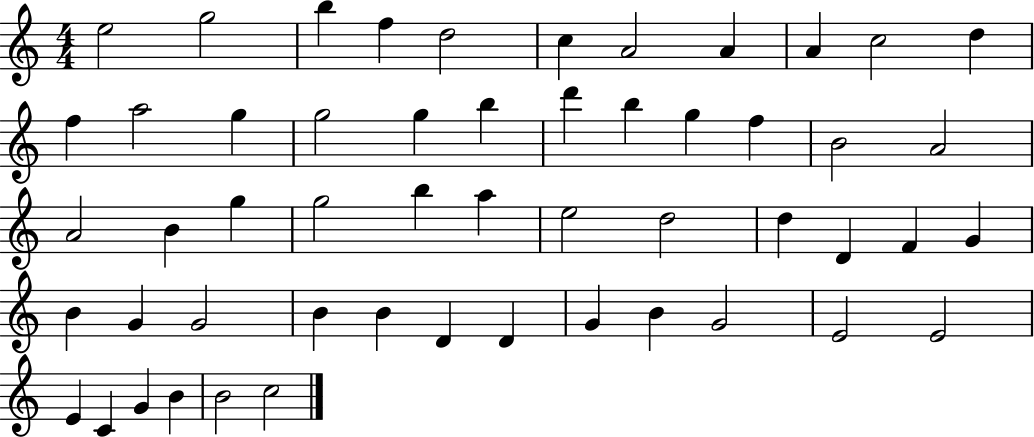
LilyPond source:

{
  \clef treble
  \numericTimeSignature
  \time 4/4
  \key c \major
  e''2 g''2 | b''4 f''4 d''2 | c''4 a'2 a'4 | a'4 c''2 d''4 | \break f''4 a''2 g''4 | g''2 g''4 b''4 | d'''4 b''4 g''4 f''4 | b'2 a'2 | \break a'2 b'4 g''4 | g''2 b''4 a''4 | e''2 d''2 | d''4 d'4 f'4 g'4 | \break b'4 g'4 g'2 | b'4 b'4 d'4 d'4 | g'4 b'4 g'2 | e'2 e'2 | \break e'4 c'4 g'4 b'4 | b'2 c''2 | \bar "|."
}